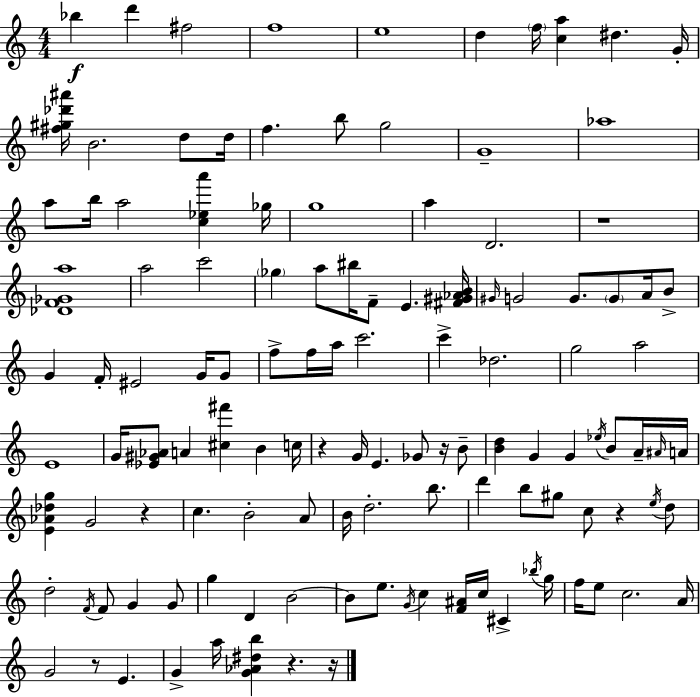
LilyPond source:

{
  \clef treble
  \numericTimeSignature
  \time 4/4
  \key a \minor
  bes''4\f d'''4 fis''2 | f''1 | e''1 | d''4 \parenthesize f''16 <c'' a''>4 dis''4. g'16-. | \break <fis'' gis'' des''' ais'''>16 b'2. d''8 d''16 | f''4. b''8 g''2 | g'1-- | aes''1 | \break a''8 b''16 a''2 <c'' ees'' a'''>4 ges''16 | g''1 | a''4 d'2. | r1 | \break <des' f' ges' a''>1 | a''2 c'''2 | \parenthesize ges''4 a''8 bis''16 f'8-- e'4. <fis' gis' aes' b'>16 | \grace { gis'16 } g'2 g'8. \parenthesize g'8 a'16 b'8-> | \break g'4 f'16-. eis'2 g'16 g'8 | f''8-> f''16 a''16 c'''2. | c'''4-> des''2. | g''2 a''2 | \break e'1 | g'16 <ees' gis' aes'>8 a'4 <cis'' fis'''>4 b'4 c''16 | r4 g'16 e'4. ges'8 r16 b'8-- | <b' d''>4 g'4 g'4 \acciaccatura { ees''16 } b'8 a'16-- \grace { ais'16 } a'16 | \break <e' aes' des'' g''>4 g'2 r4 | c''4. b'2-. a'8 | b'16 d''2.-. b''8. | d'''4 b''8 gis''8 c''8 r4 \acciaccatura { e''16 } d''8 | \break d''2-. \acciaccatura { f'16 } f'8 g'4 g'8 | g''4 d'4 b'2~ | b'8 e''8. \acciaccatura { g'16 } c''4 <f' ais'>16 c''16 cis'4-> \acciaccatura { bes''16 } g''16 | f''16 e''8 c''2. a'16 | \break g'2 r8 e'4. | g'4-> a''16 <g' aes' dis'' b''>4 r4. r16 | \bar "|."
}